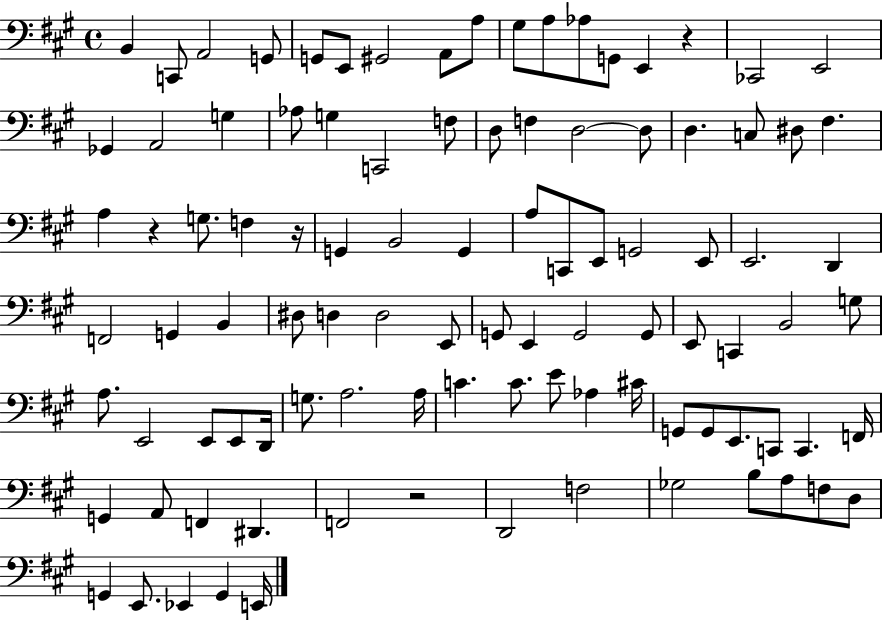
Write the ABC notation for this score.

X:1
T:
M:C
L:1/8
K:A clef=bass
B,,2 =C,, A,,4 =G,, | =G,, E,, ^G,,4 A,, A, | G, A, _A, =G,, E,,2 z2 | _C,,4 E,,4 |
_G,,2 A,,4 =G,2 | _A, =G,2 =C,,4 =F, | D, =F,2 D,4- D, | D,3 =C, ^D, F,3 |
A,2 z2 =G,3/2 =F,2 z/2 | =G,,2 B,,4 =G,,2 | A, =C,, E,, =G,,4 E,, | E,,6 D,,2 |
=F,,4 =G,,2 B,,2 | ^D, =D,2 =D,4 E,, | =G,, E,,2 =G,,4 =G,, | E,, =C,,2 B,,4 =G, |
A,3/2 E,,4 E,, E,, D,,/2 | =G,3/2 A,6 A,/2 | =C3 =C3/2 E _A,2 ^C/2 | =G,, =G,, E,,3/2 =C,, =C,,3 =F,,/2 |
=G,,2 A,, =F,,2 ^D,,3 | =F,,4 z4 | D,,4 =F,4 | _G,4 B, A, =F, D, |
=G,,2 E,,3/2 _E,,2 =G,,2 =E,,/2 |]